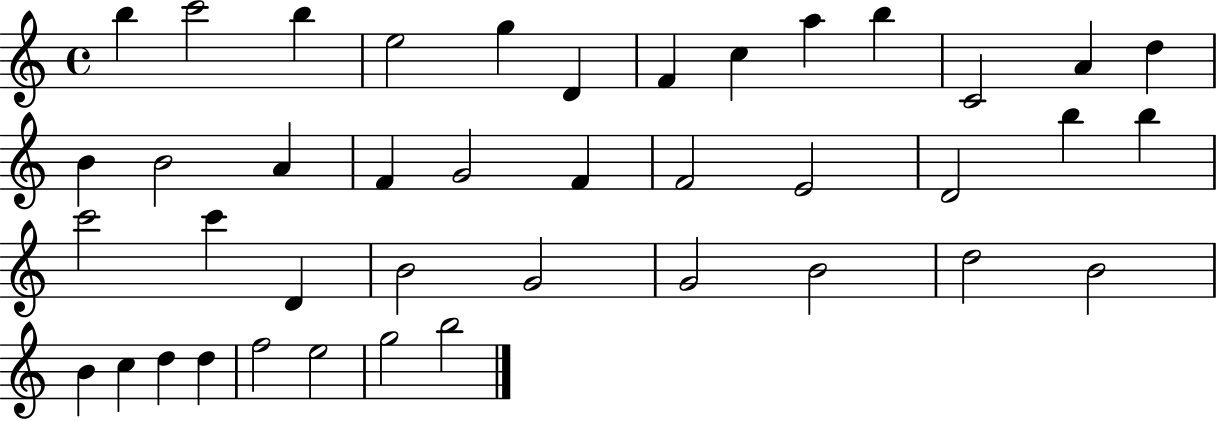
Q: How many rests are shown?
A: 0